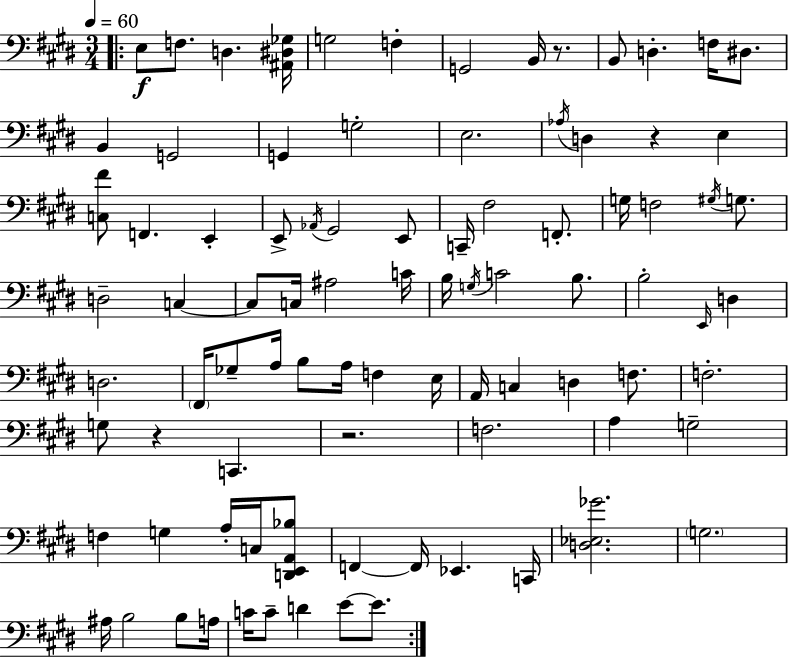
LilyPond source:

{
  \clef bass
  \numericTimeSignature
  \time 3/4
  \key e \major
  \tempo 4 = 60
  \repeat volta 2 { \bar ".|:" e8\f f8. d4. <ais, dis ges>16 | g2 f4-. | g,2 b,16 r8. | b,8 d4.-. f16 dis8. | \break b,4 g,2 | g,4 g2-. | e2. | \acciaccatura { aes16 } d4 r4 e4 | \break <c fis'>8 f,4. e,4-. | e,8-> \acciaccatura { aes,16 } gis,2 e,8 | c,16-- fis2 f,8.-. | g16 f2 \acciaccatura { gis16 } g8. | \break d2-- c4~ | c8 c16 ais2 c'16 | b16 \acciaccatura { g16 } c'2 b8. | b2-. \grace { e,16 } d4 | \break d2. | \parenthesize fis,16 ges8-- a16 b8 a16 f4 e16 | a,16 c4 d4 f8. | f2.-. | \break g8 r4 c,4. | r2. | f2. | a4 g2-- | \break f4 g4 a16-. c16 <d, e, a, bes>8 | f,4~ f,16 ees,4. c,16 | <d ees ges'>2. | \parenthesize g2. | \break ais16 b2 b8 a16 | c'16 c'8-- d'4 e'8~ e'8. | }
}